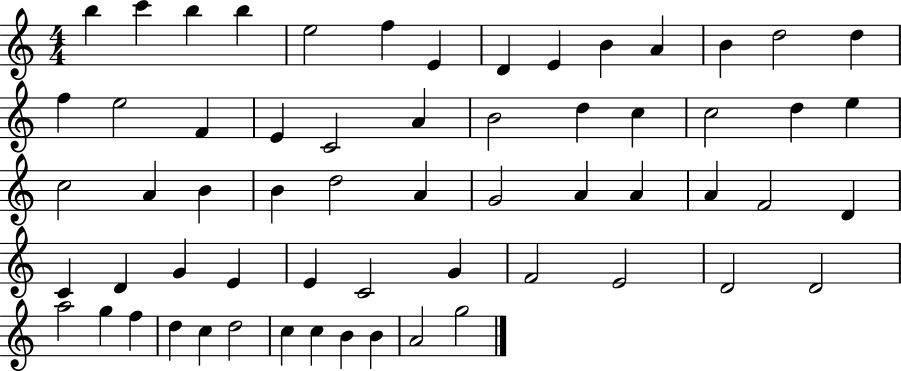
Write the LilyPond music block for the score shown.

{
  \clef treble
  \numericTimeSignature
  \time 4/4
  \key c \major
  b''4 c'''4 b''4 b''4 | e''2 f''4 e'4 | d'4 e'4 b'4 a'4 | b'4 d''2 d''4 | \break f''4 e''2 f'4 | e'4 c'2 a'4 | b'2 d''4 c''4 | c''2 d''4 e''4 | \break c''2 a'4 b'4 | b'4 d''2 a'4 | g'2 a'4 a'4 | a'4 f'2 d'4 | \break c'4 d'4 g'4 e'4 | e'4 c'2 g'4 | f'2 e'2 | d'2 d'2 | \break a''2 g''4 f''4 | d''4 c''4 d''2 | c''4 c''4 b'4 b'4 | a'2 g''2 | \break \bar "|."
}